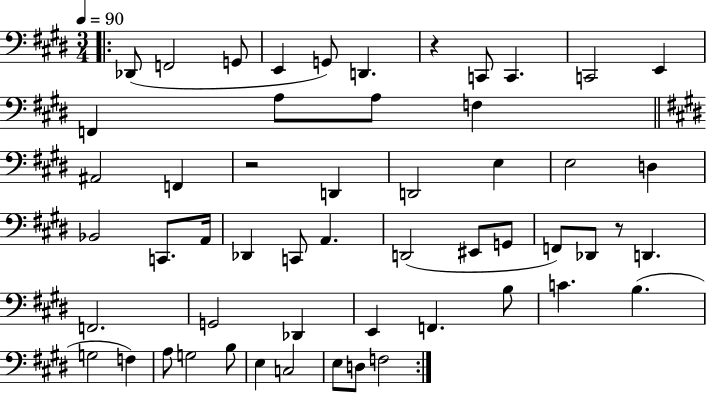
X:1
T:
M:3/4
L:1/8
Q:1/4=90
K:E clef=bass
|: (_D,, =F,,4 =G,, | E,,2 =G,,) =D,,3 | z2 =C,, =C,,3 | =C,,4 E,,2 |
=F,,2 A, A, =F,2 ||
K:E clef=bass
^A,,4 =F,,2 | z4 =D,,2 | =D,,4 E,2 | E,4 =D,2 |
_B,,4 =C,,3/2 A,,/2 | _D,,2 =C,, A,,3 | (=D,,4 ^E,, =G,, | =F,,) _D,, z =D,,3 |
=F,,6 | =G,,4 _D,,2 | E,,2 =F,,3 B, | =C3 (B,3 |
=G,4 =F,2) | A, =G,4 B, | E,2 =C,4 | E, =D, =F,4 :|